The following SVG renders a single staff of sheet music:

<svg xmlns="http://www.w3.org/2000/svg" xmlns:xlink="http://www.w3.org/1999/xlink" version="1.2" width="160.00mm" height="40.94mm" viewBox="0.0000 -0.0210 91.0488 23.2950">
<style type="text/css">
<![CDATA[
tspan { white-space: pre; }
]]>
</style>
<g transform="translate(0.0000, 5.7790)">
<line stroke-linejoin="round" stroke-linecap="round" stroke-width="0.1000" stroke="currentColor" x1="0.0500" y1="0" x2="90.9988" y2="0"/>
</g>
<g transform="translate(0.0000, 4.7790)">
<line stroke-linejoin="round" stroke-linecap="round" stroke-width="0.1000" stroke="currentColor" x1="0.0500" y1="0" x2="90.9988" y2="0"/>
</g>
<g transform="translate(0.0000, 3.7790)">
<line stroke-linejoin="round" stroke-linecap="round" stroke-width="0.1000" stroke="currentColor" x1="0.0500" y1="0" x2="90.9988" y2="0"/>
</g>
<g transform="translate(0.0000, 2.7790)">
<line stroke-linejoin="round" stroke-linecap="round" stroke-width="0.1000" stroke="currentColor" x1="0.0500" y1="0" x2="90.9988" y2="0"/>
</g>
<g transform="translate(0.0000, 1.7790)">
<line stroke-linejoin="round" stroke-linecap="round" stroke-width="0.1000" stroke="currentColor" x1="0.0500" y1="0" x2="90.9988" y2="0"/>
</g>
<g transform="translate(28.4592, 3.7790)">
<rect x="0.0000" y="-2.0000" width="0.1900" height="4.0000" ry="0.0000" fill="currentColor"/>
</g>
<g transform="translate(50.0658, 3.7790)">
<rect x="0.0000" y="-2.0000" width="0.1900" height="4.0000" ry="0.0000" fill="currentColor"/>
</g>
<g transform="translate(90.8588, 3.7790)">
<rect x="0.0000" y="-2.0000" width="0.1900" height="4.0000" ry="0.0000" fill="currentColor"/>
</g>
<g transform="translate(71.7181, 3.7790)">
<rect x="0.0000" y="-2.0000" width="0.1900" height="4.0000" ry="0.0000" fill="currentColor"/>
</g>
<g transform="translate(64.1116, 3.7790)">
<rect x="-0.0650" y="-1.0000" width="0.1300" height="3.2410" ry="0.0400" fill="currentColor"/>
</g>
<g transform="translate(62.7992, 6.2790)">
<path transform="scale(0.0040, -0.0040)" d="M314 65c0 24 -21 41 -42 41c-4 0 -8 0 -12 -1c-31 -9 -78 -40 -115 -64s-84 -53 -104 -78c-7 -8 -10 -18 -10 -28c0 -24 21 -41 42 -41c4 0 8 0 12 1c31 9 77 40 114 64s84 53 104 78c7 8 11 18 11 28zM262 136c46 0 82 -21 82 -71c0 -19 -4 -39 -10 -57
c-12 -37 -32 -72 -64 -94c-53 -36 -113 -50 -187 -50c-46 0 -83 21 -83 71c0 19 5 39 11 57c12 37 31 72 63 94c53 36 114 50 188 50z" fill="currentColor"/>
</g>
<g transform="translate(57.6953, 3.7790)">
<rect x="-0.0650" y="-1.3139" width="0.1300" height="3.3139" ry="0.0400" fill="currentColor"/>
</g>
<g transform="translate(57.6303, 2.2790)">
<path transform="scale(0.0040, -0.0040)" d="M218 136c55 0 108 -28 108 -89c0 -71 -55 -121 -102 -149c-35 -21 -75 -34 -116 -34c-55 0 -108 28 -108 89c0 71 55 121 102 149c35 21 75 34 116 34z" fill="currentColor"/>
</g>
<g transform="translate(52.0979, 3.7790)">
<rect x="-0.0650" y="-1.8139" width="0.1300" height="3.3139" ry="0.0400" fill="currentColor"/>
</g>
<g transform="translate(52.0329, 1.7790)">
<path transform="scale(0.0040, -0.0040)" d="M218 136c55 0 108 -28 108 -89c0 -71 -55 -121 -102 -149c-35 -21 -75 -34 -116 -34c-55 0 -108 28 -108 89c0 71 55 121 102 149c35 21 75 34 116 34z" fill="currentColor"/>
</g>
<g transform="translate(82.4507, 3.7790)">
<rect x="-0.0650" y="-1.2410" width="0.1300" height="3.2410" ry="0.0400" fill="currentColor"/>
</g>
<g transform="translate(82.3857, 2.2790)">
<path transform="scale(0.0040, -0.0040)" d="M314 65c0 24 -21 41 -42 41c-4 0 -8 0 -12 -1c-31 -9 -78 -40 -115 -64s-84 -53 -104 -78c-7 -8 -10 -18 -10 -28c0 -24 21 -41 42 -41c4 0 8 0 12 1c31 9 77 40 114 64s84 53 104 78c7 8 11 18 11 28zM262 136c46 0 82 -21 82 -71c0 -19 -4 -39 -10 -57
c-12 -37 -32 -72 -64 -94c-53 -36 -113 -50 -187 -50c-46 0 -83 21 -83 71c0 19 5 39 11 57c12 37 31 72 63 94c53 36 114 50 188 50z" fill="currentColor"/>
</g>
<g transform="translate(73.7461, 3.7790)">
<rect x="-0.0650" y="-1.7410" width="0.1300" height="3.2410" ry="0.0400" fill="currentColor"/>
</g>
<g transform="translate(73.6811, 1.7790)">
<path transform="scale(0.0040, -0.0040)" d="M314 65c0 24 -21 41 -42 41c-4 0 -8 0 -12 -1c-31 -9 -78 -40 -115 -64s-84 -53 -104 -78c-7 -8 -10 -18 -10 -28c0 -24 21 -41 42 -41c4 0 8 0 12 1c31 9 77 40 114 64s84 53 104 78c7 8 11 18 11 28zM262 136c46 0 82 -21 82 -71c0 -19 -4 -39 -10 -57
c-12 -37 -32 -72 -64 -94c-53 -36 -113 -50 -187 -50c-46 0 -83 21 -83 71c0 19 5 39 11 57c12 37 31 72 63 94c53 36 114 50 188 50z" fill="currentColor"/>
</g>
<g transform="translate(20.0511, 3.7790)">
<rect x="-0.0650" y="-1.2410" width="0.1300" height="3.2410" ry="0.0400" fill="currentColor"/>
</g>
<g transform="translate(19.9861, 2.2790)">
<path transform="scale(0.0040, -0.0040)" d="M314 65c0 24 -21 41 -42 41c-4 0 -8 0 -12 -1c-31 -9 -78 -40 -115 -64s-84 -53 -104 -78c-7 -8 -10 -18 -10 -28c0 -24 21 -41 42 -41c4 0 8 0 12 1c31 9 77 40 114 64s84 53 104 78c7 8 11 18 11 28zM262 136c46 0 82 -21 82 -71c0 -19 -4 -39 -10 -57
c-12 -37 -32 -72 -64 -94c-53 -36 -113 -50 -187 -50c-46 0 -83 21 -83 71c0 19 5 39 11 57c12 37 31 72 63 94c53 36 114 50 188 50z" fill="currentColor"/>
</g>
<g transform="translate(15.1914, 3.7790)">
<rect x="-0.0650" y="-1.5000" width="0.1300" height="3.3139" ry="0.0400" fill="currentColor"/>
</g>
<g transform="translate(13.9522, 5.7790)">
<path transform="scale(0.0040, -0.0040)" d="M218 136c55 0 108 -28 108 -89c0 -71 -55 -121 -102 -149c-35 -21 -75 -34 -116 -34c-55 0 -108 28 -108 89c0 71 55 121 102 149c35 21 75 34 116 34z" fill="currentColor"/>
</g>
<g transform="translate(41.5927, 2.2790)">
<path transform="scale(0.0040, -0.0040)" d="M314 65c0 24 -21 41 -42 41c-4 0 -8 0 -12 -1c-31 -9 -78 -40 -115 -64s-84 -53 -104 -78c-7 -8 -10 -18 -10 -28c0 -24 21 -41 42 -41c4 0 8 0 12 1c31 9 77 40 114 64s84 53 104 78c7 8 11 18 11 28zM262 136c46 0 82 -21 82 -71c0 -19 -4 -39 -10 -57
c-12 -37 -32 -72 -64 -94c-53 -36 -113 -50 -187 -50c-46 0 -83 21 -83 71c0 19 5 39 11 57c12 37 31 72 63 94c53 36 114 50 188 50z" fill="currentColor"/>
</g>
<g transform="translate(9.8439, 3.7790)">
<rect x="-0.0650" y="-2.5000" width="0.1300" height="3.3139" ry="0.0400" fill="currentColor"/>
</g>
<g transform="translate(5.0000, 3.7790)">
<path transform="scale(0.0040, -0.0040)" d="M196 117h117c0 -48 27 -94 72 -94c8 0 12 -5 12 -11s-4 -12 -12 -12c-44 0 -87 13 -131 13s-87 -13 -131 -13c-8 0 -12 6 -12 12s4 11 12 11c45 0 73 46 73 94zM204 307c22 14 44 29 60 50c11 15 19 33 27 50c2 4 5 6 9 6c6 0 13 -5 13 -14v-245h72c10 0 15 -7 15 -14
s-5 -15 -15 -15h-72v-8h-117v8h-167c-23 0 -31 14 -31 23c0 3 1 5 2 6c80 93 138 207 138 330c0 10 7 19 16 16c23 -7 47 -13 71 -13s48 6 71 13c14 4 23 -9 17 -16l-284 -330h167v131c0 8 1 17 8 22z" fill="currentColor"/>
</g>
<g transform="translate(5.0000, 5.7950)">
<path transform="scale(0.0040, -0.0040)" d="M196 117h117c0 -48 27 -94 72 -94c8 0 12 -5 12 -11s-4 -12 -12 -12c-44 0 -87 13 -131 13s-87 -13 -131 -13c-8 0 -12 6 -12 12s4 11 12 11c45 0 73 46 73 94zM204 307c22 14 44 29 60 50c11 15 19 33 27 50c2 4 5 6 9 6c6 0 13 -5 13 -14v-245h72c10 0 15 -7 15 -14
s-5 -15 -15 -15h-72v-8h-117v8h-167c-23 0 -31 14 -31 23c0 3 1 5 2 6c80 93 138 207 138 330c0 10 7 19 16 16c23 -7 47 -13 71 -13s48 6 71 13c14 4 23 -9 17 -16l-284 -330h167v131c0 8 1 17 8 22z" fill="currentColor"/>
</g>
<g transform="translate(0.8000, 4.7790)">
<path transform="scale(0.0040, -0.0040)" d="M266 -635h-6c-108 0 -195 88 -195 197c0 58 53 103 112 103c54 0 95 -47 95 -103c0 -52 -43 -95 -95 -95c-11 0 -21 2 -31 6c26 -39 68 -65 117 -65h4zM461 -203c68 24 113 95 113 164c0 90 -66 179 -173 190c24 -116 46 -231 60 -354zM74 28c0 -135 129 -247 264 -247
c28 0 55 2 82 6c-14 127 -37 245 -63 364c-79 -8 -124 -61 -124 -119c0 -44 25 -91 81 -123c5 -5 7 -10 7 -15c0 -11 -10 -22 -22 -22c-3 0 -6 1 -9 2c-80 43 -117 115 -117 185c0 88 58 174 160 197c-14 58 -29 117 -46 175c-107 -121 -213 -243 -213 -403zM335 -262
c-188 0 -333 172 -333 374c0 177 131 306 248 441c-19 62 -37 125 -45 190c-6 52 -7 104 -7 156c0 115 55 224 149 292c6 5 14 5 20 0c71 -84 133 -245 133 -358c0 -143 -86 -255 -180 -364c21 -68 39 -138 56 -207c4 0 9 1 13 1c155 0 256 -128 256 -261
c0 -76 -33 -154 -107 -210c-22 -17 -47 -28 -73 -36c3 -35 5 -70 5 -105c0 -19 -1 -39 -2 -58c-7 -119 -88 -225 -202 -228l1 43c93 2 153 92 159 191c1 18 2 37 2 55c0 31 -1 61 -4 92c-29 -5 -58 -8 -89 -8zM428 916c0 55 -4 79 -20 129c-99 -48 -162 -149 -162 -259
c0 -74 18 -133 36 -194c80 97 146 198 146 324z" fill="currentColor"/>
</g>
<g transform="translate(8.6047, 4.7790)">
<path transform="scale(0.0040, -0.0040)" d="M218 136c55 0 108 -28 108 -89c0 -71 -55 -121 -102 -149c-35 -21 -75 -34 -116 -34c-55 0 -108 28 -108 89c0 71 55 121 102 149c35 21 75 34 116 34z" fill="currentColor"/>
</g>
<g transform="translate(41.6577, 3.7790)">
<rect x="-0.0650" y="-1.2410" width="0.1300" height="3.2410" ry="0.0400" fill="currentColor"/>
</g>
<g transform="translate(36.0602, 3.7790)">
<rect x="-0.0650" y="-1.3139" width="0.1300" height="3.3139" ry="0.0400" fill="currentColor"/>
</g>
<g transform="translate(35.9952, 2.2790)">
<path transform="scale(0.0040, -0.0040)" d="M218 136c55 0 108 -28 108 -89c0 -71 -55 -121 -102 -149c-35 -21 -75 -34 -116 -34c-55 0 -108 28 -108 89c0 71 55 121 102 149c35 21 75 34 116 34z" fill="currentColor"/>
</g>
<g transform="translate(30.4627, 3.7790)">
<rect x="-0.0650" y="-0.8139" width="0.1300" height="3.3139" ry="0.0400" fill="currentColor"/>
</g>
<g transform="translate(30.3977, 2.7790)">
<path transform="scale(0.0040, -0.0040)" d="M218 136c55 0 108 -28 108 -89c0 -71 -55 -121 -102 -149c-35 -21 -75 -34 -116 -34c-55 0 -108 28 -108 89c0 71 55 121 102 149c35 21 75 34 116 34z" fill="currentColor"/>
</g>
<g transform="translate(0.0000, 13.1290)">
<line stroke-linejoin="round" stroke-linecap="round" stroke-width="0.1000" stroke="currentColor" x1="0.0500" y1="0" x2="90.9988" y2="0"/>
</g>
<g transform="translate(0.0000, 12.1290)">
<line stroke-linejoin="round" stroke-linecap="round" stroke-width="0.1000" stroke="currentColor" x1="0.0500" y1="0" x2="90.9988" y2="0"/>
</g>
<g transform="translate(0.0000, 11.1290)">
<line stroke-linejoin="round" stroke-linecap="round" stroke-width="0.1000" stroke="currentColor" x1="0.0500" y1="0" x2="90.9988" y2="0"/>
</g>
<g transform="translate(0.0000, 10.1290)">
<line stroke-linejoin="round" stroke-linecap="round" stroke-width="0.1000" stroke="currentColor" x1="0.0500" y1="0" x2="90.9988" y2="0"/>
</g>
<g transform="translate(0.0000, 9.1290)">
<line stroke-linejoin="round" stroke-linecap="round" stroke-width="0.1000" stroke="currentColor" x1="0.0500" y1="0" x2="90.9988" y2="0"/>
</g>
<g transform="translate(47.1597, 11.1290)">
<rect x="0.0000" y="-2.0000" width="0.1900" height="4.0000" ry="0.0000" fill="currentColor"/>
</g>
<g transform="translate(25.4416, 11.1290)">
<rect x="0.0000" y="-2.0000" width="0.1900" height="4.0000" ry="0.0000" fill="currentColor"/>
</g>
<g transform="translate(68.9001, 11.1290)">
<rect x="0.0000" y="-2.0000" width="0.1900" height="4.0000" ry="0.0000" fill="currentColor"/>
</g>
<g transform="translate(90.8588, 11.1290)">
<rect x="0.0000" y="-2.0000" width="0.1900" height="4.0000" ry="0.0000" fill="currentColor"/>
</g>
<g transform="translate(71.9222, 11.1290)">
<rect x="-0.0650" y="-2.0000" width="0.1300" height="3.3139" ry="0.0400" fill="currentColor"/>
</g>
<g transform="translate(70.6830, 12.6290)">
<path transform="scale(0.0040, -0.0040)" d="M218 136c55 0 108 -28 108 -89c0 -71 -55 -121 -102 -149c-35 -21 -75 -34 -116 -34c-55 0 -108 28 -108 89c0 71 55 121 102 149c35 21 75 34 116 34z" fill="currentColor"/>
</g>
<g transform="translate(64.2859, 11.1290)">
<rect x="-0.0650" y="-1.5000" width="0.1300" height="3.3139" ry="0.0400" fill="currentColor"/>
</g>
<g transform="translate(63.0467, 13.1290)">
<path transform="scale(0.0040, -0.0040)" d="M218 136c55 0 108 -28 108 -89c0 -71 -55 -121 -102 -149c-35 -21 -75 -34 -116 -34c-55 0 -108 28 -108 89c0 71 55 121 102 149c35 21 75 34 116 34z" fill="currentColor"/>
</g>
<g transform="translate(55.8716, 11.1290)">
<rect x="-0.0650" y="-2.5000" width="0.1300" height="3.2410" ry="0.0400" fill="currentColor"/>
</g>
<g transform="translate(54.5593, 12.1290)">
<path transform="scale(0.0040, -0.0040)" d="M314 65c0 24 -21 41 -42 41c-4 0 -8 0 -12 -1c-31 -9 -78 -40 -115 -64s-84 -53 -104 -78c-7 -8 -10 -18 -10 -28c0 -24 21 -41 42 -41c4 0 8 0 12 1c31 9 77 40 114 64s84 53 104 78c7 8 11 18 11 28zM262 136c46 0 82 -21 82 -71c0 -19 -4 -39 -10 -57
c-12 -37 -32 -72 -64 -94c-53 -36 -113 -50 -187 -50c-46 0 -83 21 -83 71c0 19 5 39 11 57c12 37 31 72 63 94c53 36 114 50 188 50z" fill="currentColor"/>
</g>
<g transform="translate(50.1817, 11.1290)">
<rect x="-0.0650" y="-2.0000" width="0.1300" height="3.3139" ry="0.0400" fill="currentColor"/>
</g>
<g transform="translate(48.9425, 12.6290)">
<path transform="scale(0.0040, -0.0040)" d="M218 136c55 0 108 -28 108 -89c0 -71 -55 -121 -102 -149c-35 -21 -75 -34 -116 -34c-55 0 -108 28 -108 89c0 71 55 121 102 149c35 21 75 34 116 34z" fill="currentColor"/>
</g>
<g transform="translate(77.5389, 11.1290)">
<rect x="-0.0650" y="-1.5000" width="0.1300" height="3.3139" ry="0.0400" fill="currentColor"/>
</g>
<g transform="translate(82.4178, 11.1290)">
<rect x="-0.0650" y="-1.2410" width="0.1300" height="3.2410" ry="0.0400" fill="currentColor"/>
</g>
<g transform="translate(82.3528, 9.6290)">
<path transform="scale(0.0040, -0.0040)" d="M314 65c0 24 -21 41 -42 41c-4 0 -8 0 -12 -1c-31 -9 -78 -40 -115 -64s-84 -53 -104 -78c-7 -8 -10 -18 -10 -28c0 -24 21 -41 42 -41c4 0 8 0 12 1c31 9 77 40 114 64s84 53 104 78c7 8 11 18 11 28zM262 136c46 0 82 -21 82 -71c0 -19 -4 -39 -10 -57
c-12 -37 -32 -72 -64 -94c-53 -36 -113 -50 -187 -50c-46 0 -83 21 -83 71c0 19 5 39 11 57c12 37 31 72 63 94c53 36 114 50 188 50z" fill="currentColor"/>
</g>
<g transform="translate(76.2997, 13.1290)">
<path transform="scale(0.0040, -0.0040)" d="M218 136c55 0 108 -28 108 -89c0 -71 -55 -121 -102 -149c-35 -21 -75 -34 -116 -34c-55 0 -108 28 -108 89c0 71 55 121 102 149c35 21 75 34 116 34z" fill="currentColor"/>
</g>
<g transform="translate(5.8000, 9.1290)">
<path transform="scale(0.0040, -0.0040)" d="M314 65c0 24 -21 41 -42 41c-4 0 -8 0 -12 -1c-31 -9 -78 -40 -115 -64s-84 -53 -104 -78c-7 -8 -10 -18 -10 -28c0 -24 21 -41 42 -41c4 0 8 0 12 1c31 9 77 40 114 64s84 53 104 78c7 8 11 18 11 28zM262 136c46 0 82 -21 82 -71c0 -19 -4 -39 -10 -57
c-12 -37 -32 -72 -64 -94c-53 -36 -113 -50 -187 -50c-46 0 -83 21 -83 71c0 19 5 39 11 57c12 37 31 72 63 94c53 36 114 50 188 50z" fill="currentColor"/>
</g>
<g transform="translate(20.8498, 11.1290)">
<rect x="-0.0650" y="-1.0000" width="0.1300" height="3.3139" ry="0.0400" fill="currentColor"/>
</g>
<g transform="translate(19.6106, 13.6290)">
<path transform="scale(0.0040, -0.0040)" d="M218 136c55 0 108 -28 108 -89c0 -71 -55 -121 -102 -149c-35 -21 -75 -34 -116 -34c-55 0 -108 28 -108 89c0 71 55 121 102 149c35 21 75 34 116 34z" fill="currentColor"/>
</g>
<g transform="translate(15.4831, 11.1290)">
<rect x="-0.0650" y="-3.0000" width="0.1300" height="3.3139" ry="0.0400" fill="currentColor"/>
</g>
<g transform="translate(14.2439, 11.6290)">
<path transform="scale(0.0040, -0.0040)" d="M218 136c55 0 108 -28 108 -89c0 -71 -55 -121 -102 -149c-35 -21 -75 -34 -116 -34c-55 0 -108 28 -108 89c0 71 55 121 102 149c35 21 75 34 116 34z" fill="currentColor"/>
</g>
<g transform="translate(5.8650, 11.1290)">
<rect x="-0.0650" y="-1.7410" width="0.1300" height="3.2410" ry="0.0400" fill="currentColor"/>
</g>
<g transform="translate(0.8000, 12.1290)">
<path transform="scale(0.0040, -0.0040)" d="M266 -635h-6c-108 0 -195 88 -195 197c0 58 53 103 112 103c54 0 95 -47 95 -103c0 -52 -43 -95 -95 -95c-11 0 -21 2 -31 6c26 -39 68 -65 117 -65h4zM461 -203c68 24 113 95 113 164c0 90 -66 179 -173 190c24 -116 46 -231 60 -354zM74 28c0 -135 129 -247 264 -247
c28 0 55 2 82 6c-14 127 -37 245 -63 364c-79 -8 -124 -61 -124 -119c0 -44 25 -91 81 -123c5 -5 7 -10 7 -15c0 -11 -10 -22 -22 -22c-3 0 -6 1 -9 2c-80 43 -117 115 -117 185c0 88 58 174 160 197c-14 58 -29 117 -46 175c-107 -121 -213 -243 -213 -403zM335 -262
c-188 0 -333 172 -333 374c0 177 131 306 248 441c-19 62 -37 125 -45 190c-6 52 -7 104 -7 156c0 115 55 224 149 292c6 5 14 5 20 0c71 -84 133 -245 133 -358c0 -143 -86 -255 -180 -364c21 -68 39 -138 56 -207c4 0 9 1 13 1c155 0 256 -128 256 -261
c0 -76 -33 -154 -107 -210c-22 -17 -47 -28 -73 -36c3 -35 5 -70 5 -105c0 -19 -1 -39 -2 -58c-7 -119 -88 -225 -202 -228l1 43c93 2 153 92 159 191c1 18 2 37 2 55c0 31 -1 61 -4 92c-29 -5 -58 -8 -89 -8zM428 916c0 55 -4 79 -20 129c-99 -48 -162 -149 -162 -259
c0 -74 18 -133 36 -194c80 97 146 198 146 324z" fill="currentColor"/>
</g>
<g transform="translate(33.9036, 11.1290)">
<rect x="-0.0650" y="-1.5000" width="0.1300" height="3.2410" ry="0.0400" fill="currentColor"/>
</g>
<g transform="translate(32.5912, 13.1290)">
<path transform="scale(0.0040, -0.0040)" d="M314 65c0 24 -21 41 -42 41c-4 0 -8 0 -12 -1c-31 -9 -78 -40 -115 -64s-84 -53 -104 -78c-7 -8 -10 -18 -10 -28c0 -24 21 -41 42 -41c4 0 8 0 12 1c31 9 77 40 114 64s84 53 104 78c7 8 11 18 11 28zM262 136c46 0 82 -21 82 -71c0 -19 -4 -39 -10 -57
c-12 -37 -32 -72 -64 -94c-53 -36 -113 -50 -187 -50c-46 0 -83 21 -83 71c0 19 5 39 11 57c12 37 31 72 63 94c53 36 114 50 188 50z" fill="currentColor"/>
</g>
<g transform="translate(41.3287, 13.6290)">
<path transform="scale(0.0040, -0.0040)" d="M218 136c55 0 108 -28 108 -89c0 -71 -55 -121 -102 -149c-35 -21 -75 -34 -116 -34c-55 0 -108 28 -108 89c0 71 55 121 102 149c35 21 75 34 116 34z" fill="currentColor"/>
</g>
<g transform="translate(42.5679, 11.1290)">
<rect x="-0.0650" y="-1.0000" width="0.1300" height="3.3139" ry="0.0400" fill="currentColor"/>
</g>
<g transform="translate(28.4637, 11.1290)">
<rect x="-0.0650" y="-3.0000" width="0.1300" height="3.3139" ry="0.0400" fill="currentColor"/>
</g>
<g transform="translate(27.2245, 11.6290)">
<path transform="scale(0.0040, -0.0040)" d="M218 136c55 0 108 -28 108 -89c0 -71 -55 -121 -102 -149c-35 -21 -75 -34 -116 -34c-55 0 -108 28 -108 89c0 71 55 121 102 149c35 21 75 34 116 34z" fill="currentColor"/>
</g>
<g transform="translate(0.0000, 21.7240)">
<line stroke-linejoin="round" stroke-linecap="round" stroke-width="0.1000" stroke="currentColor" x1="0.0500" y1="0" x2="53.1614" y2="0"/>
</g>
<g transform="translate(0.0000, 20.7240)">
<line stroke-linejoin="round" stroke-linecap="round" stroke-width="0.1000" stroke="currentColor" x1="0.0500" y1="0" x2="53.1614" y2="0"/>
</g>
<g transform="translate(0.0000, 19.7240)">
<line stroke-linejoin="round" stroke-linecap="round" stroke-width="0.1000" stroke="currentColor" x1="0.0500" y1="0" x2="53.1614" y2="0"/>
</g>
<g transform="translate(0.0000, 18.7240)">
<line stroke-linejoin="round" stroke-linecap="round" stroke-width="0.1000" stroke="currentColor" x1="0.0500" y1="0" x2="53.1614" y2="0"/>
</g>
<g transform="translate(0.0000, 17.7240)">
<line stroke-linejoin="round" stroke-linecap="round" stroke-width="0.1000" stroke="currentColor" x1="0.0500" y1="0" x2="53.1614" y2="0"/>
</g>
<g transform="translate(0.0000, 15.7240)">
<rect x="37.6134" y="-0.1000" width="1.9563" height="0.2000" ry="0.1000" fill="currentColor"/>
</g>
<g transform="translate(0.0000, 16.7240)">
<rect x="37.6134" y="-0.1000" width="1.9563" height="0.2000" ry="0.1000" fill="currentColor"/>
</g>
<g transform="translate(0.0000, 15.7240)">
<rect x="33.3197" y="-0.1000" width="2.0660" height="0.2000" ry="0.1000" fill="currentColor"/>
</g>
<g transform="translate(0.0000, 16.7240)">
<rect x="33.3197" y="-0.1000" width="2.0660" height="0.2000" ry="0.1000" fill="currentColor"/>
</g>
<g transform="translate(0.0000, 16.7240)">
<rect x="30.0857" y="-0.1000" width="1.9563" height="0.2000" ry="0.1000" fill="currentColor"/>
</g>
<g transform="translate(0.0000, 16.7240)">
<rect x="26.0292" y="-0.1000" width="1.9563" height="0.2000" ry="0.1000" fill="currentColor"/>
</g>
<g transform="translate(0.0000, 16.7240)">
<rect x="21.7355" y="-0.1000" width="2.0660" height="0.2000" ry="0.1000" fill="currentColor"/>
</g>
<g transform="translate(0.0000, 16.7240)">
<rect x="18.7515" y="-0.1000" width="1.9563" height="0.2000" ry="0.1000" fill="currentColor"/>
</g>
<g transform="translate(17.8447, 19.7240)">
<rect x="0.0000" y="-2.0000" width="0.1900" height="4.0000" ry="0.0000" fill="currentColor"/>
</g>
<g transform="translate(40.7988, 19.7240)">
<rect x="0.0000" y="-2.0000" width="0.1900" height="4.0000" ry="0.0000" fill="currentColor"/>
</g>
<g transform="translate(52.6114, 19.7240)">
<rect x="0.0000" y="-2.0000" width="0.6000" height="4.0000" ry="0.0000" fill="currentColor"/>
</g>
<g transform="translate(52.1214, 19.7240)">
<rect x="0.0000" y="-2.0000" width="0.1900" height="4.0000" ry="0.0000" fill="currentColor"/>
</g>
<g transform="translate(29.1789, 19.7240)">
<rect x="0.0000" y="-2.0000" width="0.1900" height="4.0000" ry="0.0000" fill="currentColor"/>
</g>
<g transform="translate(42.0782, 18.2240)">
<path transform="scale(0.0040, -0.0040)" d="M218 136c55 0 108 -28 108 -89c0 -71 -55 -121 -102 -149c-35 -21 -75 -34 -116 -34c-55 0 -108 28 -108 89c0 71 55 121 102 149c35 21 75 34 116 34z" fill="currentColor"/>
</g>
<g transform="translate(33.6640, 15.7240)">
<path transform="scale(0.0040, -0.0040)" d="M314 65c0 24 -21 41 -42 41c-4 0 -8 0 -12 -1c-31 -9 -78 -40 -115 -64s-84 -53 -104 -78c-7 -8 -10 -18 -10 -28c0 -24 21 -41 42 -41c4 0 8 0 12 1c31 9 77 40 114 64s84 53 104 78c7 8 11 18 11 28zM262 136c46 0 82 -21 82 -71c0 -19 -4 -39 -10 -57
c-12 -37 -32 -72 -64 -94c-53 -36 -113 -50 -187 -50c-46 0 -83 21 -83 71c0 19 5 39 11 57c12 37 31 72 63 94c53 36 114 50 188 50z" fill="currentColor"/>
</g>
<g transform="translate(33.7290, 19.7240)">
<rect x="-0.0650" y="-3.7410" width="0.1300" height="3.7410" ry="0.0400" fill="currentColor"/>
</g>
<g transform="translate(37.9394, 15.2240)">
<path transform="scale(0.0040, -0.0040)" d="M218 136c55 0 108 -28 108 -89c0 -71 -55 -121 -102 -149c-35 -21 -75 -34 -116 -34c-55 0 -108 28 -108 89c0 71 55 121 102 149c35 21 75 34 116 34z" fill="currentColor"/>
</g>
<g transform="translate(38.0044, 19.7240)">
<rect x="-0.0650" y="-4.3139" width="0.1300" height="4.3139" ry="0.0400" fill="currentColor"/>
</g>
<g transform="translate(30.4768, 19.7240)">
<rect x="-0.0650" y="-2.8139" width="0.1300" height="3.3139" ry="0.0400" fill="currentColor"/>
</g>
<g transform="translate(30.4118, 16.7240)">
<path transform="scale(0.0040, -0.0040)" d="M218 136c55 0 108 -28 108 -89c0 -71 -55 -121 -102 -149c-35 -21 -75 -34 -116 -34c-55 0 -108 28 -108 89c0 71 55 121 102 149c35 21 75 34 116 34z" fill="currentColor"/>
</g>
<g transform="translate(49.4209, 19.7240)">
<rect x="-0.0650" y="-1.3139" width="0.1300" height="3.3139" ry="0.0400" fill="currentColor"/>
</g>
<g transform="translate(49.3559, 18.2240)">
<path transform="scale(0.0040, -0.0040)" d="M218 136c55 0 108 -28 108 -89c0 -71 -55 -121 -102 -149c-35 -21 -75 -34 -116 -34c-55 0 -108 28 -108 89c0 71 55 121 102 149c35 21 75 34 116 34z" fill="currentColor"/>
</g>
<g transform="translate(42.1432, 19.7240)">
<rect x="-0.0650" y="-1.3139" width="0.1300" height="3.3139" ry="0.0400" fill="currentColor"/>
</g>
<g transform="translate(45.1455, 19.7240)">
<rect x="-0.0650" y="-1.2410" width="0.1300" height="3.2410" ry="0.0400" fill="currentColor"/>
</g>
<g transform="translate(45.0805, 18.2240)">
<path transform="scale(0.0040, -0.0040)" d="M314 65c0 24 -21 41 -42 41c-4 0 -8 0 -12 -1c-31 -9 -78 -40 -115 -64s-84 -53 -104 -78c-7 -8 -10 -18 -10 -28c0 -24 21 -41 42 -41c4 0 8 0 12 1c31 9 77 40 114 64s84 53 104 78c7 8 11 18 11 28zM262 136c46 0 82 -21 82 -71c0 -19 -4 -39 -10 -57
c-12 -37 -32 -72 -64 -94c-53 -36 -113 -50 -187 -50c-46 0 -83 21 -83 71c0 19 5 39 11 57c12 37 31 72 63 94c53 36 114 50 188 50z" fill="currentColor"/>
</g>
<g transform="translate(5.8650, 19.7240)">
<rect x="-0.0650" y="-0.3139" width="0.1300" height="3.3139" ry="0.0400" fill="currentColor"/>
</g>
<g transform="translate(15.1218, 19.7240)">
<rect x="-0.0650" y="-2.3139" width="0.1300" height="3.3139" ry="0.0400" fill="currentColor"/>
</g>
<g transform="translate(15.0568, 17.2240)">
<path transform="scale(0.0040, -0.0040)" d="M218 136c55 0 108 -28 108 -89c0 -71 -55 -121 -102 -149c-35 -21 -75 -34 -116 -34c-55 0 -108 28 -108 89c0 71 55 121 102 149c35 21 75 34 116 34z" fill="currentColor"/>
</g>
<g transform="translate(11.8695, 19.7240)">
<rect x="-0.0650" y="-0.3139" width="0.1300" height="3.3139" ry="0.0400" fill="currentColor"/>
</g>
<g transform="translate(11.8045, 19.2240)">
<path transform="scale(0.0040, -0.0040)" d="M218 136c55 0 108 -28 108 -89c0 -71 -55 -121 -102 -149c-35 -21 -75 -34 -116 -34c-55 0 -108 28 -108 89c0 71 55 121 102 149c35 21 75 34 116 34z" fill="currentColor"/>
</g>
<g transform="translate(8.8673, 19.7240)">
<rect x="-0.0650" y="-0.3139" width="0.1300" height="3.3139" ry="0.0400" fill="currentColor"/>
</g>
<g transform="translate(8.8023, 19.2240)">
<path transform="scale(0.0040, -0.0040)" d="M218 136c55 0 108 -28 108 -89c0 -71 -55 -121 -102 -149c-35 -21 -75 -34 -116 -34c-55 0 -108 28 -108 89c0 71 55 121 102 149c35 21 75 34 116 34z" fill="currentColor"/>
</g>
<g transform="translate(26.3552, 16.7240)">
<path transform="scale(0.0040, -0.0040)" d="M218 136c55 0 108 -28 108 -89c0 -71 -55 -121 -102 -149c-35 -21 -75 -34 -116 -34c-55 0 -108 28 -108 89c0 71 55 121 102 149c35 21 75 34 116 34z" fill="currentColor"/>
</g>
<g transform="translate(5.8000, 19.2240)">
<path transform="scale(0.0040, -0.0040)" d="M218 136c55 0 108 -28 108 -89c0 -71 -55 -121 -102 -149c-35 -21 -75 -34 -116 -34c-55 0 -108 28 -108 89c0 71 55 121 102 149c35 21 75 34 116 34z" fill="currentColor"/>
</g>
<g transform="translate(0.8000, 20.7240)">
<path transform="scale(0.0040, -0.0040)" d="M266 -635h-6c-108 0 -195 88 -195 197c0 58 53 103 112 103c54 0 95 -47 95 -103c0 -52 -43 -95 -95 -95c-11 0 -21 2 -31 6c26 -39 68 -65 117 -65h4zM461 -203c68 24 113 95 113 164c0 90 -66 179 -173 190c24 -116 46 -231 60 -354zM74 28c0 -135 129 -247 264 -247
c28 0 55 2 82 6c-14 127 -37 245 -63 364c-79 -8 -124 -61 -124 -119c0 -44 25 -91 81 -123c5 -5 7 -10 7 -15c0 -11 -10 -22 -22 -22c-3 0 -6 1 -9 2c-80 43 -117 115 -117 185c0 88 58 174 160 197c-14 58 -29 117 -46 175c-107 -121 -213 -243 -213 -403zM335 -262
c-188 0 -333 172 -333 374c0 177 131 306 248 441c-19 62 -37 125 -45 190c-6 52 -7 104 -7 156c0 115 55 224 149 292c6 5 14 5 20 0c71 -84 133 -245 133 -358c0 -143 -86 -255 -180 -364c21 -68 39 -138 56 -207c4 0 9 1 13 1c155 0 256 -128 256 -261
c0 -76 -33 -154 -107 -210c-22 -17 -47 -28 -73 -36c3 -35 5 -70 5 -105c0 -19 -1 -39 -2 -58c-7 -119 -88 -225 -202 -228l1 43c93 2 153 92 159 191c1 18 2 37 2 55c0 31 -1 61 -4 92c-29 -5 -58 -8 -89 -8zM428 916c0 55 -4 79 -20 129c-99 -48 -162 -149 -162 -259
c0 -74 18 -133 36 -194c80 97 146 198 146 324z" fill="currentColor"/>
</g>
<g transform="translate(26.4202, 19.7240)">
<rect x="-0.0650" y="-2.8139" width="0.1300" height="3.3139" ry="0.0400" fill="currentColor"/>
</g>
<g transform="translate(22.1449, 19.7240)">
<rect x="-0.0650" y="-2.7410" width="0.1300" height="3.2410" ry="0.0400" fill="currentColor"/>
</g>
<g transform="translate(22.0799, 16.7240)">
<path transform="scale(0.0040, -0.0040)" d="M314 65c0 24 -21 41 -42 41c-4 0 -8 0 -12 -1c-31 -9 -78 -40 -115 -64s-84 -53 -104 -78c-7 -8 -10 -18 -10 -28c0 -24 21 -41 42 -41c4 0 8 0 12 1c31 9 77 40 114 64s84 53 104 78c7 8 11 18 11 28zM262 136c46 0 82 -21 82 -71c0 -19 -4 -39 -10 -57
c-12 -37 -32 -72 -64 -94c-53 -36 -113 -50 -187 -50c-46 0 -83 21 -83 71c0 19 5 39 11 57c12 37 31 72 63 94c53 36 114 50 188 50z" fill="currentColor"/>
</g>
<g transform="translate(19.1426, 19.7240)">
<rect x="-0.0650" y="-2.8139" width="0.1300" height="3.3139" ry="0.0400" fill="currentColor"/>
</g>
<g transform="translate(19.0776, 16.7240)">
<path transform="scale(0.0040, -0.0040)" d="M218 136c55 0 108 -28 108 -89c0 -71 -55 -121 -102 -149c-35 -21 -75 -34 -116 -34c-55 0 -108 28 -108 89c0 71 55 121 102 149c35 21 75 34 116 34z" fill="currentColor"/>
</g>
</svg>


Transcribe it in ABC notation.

X:1
T:
M:4/4
L:1/8
K:C
G2 E2 e4 | d2 e2 e4 | f2 e2 D4 | f4 e4 |
f4 A2 D2 | A2 E4 D2 | F2 G4 E2 | F2 E2 e4 |
c2 c2 c2 g2 | a2 a4 a2 | a2 c'4 d'2 | e2 e4 e2 |]